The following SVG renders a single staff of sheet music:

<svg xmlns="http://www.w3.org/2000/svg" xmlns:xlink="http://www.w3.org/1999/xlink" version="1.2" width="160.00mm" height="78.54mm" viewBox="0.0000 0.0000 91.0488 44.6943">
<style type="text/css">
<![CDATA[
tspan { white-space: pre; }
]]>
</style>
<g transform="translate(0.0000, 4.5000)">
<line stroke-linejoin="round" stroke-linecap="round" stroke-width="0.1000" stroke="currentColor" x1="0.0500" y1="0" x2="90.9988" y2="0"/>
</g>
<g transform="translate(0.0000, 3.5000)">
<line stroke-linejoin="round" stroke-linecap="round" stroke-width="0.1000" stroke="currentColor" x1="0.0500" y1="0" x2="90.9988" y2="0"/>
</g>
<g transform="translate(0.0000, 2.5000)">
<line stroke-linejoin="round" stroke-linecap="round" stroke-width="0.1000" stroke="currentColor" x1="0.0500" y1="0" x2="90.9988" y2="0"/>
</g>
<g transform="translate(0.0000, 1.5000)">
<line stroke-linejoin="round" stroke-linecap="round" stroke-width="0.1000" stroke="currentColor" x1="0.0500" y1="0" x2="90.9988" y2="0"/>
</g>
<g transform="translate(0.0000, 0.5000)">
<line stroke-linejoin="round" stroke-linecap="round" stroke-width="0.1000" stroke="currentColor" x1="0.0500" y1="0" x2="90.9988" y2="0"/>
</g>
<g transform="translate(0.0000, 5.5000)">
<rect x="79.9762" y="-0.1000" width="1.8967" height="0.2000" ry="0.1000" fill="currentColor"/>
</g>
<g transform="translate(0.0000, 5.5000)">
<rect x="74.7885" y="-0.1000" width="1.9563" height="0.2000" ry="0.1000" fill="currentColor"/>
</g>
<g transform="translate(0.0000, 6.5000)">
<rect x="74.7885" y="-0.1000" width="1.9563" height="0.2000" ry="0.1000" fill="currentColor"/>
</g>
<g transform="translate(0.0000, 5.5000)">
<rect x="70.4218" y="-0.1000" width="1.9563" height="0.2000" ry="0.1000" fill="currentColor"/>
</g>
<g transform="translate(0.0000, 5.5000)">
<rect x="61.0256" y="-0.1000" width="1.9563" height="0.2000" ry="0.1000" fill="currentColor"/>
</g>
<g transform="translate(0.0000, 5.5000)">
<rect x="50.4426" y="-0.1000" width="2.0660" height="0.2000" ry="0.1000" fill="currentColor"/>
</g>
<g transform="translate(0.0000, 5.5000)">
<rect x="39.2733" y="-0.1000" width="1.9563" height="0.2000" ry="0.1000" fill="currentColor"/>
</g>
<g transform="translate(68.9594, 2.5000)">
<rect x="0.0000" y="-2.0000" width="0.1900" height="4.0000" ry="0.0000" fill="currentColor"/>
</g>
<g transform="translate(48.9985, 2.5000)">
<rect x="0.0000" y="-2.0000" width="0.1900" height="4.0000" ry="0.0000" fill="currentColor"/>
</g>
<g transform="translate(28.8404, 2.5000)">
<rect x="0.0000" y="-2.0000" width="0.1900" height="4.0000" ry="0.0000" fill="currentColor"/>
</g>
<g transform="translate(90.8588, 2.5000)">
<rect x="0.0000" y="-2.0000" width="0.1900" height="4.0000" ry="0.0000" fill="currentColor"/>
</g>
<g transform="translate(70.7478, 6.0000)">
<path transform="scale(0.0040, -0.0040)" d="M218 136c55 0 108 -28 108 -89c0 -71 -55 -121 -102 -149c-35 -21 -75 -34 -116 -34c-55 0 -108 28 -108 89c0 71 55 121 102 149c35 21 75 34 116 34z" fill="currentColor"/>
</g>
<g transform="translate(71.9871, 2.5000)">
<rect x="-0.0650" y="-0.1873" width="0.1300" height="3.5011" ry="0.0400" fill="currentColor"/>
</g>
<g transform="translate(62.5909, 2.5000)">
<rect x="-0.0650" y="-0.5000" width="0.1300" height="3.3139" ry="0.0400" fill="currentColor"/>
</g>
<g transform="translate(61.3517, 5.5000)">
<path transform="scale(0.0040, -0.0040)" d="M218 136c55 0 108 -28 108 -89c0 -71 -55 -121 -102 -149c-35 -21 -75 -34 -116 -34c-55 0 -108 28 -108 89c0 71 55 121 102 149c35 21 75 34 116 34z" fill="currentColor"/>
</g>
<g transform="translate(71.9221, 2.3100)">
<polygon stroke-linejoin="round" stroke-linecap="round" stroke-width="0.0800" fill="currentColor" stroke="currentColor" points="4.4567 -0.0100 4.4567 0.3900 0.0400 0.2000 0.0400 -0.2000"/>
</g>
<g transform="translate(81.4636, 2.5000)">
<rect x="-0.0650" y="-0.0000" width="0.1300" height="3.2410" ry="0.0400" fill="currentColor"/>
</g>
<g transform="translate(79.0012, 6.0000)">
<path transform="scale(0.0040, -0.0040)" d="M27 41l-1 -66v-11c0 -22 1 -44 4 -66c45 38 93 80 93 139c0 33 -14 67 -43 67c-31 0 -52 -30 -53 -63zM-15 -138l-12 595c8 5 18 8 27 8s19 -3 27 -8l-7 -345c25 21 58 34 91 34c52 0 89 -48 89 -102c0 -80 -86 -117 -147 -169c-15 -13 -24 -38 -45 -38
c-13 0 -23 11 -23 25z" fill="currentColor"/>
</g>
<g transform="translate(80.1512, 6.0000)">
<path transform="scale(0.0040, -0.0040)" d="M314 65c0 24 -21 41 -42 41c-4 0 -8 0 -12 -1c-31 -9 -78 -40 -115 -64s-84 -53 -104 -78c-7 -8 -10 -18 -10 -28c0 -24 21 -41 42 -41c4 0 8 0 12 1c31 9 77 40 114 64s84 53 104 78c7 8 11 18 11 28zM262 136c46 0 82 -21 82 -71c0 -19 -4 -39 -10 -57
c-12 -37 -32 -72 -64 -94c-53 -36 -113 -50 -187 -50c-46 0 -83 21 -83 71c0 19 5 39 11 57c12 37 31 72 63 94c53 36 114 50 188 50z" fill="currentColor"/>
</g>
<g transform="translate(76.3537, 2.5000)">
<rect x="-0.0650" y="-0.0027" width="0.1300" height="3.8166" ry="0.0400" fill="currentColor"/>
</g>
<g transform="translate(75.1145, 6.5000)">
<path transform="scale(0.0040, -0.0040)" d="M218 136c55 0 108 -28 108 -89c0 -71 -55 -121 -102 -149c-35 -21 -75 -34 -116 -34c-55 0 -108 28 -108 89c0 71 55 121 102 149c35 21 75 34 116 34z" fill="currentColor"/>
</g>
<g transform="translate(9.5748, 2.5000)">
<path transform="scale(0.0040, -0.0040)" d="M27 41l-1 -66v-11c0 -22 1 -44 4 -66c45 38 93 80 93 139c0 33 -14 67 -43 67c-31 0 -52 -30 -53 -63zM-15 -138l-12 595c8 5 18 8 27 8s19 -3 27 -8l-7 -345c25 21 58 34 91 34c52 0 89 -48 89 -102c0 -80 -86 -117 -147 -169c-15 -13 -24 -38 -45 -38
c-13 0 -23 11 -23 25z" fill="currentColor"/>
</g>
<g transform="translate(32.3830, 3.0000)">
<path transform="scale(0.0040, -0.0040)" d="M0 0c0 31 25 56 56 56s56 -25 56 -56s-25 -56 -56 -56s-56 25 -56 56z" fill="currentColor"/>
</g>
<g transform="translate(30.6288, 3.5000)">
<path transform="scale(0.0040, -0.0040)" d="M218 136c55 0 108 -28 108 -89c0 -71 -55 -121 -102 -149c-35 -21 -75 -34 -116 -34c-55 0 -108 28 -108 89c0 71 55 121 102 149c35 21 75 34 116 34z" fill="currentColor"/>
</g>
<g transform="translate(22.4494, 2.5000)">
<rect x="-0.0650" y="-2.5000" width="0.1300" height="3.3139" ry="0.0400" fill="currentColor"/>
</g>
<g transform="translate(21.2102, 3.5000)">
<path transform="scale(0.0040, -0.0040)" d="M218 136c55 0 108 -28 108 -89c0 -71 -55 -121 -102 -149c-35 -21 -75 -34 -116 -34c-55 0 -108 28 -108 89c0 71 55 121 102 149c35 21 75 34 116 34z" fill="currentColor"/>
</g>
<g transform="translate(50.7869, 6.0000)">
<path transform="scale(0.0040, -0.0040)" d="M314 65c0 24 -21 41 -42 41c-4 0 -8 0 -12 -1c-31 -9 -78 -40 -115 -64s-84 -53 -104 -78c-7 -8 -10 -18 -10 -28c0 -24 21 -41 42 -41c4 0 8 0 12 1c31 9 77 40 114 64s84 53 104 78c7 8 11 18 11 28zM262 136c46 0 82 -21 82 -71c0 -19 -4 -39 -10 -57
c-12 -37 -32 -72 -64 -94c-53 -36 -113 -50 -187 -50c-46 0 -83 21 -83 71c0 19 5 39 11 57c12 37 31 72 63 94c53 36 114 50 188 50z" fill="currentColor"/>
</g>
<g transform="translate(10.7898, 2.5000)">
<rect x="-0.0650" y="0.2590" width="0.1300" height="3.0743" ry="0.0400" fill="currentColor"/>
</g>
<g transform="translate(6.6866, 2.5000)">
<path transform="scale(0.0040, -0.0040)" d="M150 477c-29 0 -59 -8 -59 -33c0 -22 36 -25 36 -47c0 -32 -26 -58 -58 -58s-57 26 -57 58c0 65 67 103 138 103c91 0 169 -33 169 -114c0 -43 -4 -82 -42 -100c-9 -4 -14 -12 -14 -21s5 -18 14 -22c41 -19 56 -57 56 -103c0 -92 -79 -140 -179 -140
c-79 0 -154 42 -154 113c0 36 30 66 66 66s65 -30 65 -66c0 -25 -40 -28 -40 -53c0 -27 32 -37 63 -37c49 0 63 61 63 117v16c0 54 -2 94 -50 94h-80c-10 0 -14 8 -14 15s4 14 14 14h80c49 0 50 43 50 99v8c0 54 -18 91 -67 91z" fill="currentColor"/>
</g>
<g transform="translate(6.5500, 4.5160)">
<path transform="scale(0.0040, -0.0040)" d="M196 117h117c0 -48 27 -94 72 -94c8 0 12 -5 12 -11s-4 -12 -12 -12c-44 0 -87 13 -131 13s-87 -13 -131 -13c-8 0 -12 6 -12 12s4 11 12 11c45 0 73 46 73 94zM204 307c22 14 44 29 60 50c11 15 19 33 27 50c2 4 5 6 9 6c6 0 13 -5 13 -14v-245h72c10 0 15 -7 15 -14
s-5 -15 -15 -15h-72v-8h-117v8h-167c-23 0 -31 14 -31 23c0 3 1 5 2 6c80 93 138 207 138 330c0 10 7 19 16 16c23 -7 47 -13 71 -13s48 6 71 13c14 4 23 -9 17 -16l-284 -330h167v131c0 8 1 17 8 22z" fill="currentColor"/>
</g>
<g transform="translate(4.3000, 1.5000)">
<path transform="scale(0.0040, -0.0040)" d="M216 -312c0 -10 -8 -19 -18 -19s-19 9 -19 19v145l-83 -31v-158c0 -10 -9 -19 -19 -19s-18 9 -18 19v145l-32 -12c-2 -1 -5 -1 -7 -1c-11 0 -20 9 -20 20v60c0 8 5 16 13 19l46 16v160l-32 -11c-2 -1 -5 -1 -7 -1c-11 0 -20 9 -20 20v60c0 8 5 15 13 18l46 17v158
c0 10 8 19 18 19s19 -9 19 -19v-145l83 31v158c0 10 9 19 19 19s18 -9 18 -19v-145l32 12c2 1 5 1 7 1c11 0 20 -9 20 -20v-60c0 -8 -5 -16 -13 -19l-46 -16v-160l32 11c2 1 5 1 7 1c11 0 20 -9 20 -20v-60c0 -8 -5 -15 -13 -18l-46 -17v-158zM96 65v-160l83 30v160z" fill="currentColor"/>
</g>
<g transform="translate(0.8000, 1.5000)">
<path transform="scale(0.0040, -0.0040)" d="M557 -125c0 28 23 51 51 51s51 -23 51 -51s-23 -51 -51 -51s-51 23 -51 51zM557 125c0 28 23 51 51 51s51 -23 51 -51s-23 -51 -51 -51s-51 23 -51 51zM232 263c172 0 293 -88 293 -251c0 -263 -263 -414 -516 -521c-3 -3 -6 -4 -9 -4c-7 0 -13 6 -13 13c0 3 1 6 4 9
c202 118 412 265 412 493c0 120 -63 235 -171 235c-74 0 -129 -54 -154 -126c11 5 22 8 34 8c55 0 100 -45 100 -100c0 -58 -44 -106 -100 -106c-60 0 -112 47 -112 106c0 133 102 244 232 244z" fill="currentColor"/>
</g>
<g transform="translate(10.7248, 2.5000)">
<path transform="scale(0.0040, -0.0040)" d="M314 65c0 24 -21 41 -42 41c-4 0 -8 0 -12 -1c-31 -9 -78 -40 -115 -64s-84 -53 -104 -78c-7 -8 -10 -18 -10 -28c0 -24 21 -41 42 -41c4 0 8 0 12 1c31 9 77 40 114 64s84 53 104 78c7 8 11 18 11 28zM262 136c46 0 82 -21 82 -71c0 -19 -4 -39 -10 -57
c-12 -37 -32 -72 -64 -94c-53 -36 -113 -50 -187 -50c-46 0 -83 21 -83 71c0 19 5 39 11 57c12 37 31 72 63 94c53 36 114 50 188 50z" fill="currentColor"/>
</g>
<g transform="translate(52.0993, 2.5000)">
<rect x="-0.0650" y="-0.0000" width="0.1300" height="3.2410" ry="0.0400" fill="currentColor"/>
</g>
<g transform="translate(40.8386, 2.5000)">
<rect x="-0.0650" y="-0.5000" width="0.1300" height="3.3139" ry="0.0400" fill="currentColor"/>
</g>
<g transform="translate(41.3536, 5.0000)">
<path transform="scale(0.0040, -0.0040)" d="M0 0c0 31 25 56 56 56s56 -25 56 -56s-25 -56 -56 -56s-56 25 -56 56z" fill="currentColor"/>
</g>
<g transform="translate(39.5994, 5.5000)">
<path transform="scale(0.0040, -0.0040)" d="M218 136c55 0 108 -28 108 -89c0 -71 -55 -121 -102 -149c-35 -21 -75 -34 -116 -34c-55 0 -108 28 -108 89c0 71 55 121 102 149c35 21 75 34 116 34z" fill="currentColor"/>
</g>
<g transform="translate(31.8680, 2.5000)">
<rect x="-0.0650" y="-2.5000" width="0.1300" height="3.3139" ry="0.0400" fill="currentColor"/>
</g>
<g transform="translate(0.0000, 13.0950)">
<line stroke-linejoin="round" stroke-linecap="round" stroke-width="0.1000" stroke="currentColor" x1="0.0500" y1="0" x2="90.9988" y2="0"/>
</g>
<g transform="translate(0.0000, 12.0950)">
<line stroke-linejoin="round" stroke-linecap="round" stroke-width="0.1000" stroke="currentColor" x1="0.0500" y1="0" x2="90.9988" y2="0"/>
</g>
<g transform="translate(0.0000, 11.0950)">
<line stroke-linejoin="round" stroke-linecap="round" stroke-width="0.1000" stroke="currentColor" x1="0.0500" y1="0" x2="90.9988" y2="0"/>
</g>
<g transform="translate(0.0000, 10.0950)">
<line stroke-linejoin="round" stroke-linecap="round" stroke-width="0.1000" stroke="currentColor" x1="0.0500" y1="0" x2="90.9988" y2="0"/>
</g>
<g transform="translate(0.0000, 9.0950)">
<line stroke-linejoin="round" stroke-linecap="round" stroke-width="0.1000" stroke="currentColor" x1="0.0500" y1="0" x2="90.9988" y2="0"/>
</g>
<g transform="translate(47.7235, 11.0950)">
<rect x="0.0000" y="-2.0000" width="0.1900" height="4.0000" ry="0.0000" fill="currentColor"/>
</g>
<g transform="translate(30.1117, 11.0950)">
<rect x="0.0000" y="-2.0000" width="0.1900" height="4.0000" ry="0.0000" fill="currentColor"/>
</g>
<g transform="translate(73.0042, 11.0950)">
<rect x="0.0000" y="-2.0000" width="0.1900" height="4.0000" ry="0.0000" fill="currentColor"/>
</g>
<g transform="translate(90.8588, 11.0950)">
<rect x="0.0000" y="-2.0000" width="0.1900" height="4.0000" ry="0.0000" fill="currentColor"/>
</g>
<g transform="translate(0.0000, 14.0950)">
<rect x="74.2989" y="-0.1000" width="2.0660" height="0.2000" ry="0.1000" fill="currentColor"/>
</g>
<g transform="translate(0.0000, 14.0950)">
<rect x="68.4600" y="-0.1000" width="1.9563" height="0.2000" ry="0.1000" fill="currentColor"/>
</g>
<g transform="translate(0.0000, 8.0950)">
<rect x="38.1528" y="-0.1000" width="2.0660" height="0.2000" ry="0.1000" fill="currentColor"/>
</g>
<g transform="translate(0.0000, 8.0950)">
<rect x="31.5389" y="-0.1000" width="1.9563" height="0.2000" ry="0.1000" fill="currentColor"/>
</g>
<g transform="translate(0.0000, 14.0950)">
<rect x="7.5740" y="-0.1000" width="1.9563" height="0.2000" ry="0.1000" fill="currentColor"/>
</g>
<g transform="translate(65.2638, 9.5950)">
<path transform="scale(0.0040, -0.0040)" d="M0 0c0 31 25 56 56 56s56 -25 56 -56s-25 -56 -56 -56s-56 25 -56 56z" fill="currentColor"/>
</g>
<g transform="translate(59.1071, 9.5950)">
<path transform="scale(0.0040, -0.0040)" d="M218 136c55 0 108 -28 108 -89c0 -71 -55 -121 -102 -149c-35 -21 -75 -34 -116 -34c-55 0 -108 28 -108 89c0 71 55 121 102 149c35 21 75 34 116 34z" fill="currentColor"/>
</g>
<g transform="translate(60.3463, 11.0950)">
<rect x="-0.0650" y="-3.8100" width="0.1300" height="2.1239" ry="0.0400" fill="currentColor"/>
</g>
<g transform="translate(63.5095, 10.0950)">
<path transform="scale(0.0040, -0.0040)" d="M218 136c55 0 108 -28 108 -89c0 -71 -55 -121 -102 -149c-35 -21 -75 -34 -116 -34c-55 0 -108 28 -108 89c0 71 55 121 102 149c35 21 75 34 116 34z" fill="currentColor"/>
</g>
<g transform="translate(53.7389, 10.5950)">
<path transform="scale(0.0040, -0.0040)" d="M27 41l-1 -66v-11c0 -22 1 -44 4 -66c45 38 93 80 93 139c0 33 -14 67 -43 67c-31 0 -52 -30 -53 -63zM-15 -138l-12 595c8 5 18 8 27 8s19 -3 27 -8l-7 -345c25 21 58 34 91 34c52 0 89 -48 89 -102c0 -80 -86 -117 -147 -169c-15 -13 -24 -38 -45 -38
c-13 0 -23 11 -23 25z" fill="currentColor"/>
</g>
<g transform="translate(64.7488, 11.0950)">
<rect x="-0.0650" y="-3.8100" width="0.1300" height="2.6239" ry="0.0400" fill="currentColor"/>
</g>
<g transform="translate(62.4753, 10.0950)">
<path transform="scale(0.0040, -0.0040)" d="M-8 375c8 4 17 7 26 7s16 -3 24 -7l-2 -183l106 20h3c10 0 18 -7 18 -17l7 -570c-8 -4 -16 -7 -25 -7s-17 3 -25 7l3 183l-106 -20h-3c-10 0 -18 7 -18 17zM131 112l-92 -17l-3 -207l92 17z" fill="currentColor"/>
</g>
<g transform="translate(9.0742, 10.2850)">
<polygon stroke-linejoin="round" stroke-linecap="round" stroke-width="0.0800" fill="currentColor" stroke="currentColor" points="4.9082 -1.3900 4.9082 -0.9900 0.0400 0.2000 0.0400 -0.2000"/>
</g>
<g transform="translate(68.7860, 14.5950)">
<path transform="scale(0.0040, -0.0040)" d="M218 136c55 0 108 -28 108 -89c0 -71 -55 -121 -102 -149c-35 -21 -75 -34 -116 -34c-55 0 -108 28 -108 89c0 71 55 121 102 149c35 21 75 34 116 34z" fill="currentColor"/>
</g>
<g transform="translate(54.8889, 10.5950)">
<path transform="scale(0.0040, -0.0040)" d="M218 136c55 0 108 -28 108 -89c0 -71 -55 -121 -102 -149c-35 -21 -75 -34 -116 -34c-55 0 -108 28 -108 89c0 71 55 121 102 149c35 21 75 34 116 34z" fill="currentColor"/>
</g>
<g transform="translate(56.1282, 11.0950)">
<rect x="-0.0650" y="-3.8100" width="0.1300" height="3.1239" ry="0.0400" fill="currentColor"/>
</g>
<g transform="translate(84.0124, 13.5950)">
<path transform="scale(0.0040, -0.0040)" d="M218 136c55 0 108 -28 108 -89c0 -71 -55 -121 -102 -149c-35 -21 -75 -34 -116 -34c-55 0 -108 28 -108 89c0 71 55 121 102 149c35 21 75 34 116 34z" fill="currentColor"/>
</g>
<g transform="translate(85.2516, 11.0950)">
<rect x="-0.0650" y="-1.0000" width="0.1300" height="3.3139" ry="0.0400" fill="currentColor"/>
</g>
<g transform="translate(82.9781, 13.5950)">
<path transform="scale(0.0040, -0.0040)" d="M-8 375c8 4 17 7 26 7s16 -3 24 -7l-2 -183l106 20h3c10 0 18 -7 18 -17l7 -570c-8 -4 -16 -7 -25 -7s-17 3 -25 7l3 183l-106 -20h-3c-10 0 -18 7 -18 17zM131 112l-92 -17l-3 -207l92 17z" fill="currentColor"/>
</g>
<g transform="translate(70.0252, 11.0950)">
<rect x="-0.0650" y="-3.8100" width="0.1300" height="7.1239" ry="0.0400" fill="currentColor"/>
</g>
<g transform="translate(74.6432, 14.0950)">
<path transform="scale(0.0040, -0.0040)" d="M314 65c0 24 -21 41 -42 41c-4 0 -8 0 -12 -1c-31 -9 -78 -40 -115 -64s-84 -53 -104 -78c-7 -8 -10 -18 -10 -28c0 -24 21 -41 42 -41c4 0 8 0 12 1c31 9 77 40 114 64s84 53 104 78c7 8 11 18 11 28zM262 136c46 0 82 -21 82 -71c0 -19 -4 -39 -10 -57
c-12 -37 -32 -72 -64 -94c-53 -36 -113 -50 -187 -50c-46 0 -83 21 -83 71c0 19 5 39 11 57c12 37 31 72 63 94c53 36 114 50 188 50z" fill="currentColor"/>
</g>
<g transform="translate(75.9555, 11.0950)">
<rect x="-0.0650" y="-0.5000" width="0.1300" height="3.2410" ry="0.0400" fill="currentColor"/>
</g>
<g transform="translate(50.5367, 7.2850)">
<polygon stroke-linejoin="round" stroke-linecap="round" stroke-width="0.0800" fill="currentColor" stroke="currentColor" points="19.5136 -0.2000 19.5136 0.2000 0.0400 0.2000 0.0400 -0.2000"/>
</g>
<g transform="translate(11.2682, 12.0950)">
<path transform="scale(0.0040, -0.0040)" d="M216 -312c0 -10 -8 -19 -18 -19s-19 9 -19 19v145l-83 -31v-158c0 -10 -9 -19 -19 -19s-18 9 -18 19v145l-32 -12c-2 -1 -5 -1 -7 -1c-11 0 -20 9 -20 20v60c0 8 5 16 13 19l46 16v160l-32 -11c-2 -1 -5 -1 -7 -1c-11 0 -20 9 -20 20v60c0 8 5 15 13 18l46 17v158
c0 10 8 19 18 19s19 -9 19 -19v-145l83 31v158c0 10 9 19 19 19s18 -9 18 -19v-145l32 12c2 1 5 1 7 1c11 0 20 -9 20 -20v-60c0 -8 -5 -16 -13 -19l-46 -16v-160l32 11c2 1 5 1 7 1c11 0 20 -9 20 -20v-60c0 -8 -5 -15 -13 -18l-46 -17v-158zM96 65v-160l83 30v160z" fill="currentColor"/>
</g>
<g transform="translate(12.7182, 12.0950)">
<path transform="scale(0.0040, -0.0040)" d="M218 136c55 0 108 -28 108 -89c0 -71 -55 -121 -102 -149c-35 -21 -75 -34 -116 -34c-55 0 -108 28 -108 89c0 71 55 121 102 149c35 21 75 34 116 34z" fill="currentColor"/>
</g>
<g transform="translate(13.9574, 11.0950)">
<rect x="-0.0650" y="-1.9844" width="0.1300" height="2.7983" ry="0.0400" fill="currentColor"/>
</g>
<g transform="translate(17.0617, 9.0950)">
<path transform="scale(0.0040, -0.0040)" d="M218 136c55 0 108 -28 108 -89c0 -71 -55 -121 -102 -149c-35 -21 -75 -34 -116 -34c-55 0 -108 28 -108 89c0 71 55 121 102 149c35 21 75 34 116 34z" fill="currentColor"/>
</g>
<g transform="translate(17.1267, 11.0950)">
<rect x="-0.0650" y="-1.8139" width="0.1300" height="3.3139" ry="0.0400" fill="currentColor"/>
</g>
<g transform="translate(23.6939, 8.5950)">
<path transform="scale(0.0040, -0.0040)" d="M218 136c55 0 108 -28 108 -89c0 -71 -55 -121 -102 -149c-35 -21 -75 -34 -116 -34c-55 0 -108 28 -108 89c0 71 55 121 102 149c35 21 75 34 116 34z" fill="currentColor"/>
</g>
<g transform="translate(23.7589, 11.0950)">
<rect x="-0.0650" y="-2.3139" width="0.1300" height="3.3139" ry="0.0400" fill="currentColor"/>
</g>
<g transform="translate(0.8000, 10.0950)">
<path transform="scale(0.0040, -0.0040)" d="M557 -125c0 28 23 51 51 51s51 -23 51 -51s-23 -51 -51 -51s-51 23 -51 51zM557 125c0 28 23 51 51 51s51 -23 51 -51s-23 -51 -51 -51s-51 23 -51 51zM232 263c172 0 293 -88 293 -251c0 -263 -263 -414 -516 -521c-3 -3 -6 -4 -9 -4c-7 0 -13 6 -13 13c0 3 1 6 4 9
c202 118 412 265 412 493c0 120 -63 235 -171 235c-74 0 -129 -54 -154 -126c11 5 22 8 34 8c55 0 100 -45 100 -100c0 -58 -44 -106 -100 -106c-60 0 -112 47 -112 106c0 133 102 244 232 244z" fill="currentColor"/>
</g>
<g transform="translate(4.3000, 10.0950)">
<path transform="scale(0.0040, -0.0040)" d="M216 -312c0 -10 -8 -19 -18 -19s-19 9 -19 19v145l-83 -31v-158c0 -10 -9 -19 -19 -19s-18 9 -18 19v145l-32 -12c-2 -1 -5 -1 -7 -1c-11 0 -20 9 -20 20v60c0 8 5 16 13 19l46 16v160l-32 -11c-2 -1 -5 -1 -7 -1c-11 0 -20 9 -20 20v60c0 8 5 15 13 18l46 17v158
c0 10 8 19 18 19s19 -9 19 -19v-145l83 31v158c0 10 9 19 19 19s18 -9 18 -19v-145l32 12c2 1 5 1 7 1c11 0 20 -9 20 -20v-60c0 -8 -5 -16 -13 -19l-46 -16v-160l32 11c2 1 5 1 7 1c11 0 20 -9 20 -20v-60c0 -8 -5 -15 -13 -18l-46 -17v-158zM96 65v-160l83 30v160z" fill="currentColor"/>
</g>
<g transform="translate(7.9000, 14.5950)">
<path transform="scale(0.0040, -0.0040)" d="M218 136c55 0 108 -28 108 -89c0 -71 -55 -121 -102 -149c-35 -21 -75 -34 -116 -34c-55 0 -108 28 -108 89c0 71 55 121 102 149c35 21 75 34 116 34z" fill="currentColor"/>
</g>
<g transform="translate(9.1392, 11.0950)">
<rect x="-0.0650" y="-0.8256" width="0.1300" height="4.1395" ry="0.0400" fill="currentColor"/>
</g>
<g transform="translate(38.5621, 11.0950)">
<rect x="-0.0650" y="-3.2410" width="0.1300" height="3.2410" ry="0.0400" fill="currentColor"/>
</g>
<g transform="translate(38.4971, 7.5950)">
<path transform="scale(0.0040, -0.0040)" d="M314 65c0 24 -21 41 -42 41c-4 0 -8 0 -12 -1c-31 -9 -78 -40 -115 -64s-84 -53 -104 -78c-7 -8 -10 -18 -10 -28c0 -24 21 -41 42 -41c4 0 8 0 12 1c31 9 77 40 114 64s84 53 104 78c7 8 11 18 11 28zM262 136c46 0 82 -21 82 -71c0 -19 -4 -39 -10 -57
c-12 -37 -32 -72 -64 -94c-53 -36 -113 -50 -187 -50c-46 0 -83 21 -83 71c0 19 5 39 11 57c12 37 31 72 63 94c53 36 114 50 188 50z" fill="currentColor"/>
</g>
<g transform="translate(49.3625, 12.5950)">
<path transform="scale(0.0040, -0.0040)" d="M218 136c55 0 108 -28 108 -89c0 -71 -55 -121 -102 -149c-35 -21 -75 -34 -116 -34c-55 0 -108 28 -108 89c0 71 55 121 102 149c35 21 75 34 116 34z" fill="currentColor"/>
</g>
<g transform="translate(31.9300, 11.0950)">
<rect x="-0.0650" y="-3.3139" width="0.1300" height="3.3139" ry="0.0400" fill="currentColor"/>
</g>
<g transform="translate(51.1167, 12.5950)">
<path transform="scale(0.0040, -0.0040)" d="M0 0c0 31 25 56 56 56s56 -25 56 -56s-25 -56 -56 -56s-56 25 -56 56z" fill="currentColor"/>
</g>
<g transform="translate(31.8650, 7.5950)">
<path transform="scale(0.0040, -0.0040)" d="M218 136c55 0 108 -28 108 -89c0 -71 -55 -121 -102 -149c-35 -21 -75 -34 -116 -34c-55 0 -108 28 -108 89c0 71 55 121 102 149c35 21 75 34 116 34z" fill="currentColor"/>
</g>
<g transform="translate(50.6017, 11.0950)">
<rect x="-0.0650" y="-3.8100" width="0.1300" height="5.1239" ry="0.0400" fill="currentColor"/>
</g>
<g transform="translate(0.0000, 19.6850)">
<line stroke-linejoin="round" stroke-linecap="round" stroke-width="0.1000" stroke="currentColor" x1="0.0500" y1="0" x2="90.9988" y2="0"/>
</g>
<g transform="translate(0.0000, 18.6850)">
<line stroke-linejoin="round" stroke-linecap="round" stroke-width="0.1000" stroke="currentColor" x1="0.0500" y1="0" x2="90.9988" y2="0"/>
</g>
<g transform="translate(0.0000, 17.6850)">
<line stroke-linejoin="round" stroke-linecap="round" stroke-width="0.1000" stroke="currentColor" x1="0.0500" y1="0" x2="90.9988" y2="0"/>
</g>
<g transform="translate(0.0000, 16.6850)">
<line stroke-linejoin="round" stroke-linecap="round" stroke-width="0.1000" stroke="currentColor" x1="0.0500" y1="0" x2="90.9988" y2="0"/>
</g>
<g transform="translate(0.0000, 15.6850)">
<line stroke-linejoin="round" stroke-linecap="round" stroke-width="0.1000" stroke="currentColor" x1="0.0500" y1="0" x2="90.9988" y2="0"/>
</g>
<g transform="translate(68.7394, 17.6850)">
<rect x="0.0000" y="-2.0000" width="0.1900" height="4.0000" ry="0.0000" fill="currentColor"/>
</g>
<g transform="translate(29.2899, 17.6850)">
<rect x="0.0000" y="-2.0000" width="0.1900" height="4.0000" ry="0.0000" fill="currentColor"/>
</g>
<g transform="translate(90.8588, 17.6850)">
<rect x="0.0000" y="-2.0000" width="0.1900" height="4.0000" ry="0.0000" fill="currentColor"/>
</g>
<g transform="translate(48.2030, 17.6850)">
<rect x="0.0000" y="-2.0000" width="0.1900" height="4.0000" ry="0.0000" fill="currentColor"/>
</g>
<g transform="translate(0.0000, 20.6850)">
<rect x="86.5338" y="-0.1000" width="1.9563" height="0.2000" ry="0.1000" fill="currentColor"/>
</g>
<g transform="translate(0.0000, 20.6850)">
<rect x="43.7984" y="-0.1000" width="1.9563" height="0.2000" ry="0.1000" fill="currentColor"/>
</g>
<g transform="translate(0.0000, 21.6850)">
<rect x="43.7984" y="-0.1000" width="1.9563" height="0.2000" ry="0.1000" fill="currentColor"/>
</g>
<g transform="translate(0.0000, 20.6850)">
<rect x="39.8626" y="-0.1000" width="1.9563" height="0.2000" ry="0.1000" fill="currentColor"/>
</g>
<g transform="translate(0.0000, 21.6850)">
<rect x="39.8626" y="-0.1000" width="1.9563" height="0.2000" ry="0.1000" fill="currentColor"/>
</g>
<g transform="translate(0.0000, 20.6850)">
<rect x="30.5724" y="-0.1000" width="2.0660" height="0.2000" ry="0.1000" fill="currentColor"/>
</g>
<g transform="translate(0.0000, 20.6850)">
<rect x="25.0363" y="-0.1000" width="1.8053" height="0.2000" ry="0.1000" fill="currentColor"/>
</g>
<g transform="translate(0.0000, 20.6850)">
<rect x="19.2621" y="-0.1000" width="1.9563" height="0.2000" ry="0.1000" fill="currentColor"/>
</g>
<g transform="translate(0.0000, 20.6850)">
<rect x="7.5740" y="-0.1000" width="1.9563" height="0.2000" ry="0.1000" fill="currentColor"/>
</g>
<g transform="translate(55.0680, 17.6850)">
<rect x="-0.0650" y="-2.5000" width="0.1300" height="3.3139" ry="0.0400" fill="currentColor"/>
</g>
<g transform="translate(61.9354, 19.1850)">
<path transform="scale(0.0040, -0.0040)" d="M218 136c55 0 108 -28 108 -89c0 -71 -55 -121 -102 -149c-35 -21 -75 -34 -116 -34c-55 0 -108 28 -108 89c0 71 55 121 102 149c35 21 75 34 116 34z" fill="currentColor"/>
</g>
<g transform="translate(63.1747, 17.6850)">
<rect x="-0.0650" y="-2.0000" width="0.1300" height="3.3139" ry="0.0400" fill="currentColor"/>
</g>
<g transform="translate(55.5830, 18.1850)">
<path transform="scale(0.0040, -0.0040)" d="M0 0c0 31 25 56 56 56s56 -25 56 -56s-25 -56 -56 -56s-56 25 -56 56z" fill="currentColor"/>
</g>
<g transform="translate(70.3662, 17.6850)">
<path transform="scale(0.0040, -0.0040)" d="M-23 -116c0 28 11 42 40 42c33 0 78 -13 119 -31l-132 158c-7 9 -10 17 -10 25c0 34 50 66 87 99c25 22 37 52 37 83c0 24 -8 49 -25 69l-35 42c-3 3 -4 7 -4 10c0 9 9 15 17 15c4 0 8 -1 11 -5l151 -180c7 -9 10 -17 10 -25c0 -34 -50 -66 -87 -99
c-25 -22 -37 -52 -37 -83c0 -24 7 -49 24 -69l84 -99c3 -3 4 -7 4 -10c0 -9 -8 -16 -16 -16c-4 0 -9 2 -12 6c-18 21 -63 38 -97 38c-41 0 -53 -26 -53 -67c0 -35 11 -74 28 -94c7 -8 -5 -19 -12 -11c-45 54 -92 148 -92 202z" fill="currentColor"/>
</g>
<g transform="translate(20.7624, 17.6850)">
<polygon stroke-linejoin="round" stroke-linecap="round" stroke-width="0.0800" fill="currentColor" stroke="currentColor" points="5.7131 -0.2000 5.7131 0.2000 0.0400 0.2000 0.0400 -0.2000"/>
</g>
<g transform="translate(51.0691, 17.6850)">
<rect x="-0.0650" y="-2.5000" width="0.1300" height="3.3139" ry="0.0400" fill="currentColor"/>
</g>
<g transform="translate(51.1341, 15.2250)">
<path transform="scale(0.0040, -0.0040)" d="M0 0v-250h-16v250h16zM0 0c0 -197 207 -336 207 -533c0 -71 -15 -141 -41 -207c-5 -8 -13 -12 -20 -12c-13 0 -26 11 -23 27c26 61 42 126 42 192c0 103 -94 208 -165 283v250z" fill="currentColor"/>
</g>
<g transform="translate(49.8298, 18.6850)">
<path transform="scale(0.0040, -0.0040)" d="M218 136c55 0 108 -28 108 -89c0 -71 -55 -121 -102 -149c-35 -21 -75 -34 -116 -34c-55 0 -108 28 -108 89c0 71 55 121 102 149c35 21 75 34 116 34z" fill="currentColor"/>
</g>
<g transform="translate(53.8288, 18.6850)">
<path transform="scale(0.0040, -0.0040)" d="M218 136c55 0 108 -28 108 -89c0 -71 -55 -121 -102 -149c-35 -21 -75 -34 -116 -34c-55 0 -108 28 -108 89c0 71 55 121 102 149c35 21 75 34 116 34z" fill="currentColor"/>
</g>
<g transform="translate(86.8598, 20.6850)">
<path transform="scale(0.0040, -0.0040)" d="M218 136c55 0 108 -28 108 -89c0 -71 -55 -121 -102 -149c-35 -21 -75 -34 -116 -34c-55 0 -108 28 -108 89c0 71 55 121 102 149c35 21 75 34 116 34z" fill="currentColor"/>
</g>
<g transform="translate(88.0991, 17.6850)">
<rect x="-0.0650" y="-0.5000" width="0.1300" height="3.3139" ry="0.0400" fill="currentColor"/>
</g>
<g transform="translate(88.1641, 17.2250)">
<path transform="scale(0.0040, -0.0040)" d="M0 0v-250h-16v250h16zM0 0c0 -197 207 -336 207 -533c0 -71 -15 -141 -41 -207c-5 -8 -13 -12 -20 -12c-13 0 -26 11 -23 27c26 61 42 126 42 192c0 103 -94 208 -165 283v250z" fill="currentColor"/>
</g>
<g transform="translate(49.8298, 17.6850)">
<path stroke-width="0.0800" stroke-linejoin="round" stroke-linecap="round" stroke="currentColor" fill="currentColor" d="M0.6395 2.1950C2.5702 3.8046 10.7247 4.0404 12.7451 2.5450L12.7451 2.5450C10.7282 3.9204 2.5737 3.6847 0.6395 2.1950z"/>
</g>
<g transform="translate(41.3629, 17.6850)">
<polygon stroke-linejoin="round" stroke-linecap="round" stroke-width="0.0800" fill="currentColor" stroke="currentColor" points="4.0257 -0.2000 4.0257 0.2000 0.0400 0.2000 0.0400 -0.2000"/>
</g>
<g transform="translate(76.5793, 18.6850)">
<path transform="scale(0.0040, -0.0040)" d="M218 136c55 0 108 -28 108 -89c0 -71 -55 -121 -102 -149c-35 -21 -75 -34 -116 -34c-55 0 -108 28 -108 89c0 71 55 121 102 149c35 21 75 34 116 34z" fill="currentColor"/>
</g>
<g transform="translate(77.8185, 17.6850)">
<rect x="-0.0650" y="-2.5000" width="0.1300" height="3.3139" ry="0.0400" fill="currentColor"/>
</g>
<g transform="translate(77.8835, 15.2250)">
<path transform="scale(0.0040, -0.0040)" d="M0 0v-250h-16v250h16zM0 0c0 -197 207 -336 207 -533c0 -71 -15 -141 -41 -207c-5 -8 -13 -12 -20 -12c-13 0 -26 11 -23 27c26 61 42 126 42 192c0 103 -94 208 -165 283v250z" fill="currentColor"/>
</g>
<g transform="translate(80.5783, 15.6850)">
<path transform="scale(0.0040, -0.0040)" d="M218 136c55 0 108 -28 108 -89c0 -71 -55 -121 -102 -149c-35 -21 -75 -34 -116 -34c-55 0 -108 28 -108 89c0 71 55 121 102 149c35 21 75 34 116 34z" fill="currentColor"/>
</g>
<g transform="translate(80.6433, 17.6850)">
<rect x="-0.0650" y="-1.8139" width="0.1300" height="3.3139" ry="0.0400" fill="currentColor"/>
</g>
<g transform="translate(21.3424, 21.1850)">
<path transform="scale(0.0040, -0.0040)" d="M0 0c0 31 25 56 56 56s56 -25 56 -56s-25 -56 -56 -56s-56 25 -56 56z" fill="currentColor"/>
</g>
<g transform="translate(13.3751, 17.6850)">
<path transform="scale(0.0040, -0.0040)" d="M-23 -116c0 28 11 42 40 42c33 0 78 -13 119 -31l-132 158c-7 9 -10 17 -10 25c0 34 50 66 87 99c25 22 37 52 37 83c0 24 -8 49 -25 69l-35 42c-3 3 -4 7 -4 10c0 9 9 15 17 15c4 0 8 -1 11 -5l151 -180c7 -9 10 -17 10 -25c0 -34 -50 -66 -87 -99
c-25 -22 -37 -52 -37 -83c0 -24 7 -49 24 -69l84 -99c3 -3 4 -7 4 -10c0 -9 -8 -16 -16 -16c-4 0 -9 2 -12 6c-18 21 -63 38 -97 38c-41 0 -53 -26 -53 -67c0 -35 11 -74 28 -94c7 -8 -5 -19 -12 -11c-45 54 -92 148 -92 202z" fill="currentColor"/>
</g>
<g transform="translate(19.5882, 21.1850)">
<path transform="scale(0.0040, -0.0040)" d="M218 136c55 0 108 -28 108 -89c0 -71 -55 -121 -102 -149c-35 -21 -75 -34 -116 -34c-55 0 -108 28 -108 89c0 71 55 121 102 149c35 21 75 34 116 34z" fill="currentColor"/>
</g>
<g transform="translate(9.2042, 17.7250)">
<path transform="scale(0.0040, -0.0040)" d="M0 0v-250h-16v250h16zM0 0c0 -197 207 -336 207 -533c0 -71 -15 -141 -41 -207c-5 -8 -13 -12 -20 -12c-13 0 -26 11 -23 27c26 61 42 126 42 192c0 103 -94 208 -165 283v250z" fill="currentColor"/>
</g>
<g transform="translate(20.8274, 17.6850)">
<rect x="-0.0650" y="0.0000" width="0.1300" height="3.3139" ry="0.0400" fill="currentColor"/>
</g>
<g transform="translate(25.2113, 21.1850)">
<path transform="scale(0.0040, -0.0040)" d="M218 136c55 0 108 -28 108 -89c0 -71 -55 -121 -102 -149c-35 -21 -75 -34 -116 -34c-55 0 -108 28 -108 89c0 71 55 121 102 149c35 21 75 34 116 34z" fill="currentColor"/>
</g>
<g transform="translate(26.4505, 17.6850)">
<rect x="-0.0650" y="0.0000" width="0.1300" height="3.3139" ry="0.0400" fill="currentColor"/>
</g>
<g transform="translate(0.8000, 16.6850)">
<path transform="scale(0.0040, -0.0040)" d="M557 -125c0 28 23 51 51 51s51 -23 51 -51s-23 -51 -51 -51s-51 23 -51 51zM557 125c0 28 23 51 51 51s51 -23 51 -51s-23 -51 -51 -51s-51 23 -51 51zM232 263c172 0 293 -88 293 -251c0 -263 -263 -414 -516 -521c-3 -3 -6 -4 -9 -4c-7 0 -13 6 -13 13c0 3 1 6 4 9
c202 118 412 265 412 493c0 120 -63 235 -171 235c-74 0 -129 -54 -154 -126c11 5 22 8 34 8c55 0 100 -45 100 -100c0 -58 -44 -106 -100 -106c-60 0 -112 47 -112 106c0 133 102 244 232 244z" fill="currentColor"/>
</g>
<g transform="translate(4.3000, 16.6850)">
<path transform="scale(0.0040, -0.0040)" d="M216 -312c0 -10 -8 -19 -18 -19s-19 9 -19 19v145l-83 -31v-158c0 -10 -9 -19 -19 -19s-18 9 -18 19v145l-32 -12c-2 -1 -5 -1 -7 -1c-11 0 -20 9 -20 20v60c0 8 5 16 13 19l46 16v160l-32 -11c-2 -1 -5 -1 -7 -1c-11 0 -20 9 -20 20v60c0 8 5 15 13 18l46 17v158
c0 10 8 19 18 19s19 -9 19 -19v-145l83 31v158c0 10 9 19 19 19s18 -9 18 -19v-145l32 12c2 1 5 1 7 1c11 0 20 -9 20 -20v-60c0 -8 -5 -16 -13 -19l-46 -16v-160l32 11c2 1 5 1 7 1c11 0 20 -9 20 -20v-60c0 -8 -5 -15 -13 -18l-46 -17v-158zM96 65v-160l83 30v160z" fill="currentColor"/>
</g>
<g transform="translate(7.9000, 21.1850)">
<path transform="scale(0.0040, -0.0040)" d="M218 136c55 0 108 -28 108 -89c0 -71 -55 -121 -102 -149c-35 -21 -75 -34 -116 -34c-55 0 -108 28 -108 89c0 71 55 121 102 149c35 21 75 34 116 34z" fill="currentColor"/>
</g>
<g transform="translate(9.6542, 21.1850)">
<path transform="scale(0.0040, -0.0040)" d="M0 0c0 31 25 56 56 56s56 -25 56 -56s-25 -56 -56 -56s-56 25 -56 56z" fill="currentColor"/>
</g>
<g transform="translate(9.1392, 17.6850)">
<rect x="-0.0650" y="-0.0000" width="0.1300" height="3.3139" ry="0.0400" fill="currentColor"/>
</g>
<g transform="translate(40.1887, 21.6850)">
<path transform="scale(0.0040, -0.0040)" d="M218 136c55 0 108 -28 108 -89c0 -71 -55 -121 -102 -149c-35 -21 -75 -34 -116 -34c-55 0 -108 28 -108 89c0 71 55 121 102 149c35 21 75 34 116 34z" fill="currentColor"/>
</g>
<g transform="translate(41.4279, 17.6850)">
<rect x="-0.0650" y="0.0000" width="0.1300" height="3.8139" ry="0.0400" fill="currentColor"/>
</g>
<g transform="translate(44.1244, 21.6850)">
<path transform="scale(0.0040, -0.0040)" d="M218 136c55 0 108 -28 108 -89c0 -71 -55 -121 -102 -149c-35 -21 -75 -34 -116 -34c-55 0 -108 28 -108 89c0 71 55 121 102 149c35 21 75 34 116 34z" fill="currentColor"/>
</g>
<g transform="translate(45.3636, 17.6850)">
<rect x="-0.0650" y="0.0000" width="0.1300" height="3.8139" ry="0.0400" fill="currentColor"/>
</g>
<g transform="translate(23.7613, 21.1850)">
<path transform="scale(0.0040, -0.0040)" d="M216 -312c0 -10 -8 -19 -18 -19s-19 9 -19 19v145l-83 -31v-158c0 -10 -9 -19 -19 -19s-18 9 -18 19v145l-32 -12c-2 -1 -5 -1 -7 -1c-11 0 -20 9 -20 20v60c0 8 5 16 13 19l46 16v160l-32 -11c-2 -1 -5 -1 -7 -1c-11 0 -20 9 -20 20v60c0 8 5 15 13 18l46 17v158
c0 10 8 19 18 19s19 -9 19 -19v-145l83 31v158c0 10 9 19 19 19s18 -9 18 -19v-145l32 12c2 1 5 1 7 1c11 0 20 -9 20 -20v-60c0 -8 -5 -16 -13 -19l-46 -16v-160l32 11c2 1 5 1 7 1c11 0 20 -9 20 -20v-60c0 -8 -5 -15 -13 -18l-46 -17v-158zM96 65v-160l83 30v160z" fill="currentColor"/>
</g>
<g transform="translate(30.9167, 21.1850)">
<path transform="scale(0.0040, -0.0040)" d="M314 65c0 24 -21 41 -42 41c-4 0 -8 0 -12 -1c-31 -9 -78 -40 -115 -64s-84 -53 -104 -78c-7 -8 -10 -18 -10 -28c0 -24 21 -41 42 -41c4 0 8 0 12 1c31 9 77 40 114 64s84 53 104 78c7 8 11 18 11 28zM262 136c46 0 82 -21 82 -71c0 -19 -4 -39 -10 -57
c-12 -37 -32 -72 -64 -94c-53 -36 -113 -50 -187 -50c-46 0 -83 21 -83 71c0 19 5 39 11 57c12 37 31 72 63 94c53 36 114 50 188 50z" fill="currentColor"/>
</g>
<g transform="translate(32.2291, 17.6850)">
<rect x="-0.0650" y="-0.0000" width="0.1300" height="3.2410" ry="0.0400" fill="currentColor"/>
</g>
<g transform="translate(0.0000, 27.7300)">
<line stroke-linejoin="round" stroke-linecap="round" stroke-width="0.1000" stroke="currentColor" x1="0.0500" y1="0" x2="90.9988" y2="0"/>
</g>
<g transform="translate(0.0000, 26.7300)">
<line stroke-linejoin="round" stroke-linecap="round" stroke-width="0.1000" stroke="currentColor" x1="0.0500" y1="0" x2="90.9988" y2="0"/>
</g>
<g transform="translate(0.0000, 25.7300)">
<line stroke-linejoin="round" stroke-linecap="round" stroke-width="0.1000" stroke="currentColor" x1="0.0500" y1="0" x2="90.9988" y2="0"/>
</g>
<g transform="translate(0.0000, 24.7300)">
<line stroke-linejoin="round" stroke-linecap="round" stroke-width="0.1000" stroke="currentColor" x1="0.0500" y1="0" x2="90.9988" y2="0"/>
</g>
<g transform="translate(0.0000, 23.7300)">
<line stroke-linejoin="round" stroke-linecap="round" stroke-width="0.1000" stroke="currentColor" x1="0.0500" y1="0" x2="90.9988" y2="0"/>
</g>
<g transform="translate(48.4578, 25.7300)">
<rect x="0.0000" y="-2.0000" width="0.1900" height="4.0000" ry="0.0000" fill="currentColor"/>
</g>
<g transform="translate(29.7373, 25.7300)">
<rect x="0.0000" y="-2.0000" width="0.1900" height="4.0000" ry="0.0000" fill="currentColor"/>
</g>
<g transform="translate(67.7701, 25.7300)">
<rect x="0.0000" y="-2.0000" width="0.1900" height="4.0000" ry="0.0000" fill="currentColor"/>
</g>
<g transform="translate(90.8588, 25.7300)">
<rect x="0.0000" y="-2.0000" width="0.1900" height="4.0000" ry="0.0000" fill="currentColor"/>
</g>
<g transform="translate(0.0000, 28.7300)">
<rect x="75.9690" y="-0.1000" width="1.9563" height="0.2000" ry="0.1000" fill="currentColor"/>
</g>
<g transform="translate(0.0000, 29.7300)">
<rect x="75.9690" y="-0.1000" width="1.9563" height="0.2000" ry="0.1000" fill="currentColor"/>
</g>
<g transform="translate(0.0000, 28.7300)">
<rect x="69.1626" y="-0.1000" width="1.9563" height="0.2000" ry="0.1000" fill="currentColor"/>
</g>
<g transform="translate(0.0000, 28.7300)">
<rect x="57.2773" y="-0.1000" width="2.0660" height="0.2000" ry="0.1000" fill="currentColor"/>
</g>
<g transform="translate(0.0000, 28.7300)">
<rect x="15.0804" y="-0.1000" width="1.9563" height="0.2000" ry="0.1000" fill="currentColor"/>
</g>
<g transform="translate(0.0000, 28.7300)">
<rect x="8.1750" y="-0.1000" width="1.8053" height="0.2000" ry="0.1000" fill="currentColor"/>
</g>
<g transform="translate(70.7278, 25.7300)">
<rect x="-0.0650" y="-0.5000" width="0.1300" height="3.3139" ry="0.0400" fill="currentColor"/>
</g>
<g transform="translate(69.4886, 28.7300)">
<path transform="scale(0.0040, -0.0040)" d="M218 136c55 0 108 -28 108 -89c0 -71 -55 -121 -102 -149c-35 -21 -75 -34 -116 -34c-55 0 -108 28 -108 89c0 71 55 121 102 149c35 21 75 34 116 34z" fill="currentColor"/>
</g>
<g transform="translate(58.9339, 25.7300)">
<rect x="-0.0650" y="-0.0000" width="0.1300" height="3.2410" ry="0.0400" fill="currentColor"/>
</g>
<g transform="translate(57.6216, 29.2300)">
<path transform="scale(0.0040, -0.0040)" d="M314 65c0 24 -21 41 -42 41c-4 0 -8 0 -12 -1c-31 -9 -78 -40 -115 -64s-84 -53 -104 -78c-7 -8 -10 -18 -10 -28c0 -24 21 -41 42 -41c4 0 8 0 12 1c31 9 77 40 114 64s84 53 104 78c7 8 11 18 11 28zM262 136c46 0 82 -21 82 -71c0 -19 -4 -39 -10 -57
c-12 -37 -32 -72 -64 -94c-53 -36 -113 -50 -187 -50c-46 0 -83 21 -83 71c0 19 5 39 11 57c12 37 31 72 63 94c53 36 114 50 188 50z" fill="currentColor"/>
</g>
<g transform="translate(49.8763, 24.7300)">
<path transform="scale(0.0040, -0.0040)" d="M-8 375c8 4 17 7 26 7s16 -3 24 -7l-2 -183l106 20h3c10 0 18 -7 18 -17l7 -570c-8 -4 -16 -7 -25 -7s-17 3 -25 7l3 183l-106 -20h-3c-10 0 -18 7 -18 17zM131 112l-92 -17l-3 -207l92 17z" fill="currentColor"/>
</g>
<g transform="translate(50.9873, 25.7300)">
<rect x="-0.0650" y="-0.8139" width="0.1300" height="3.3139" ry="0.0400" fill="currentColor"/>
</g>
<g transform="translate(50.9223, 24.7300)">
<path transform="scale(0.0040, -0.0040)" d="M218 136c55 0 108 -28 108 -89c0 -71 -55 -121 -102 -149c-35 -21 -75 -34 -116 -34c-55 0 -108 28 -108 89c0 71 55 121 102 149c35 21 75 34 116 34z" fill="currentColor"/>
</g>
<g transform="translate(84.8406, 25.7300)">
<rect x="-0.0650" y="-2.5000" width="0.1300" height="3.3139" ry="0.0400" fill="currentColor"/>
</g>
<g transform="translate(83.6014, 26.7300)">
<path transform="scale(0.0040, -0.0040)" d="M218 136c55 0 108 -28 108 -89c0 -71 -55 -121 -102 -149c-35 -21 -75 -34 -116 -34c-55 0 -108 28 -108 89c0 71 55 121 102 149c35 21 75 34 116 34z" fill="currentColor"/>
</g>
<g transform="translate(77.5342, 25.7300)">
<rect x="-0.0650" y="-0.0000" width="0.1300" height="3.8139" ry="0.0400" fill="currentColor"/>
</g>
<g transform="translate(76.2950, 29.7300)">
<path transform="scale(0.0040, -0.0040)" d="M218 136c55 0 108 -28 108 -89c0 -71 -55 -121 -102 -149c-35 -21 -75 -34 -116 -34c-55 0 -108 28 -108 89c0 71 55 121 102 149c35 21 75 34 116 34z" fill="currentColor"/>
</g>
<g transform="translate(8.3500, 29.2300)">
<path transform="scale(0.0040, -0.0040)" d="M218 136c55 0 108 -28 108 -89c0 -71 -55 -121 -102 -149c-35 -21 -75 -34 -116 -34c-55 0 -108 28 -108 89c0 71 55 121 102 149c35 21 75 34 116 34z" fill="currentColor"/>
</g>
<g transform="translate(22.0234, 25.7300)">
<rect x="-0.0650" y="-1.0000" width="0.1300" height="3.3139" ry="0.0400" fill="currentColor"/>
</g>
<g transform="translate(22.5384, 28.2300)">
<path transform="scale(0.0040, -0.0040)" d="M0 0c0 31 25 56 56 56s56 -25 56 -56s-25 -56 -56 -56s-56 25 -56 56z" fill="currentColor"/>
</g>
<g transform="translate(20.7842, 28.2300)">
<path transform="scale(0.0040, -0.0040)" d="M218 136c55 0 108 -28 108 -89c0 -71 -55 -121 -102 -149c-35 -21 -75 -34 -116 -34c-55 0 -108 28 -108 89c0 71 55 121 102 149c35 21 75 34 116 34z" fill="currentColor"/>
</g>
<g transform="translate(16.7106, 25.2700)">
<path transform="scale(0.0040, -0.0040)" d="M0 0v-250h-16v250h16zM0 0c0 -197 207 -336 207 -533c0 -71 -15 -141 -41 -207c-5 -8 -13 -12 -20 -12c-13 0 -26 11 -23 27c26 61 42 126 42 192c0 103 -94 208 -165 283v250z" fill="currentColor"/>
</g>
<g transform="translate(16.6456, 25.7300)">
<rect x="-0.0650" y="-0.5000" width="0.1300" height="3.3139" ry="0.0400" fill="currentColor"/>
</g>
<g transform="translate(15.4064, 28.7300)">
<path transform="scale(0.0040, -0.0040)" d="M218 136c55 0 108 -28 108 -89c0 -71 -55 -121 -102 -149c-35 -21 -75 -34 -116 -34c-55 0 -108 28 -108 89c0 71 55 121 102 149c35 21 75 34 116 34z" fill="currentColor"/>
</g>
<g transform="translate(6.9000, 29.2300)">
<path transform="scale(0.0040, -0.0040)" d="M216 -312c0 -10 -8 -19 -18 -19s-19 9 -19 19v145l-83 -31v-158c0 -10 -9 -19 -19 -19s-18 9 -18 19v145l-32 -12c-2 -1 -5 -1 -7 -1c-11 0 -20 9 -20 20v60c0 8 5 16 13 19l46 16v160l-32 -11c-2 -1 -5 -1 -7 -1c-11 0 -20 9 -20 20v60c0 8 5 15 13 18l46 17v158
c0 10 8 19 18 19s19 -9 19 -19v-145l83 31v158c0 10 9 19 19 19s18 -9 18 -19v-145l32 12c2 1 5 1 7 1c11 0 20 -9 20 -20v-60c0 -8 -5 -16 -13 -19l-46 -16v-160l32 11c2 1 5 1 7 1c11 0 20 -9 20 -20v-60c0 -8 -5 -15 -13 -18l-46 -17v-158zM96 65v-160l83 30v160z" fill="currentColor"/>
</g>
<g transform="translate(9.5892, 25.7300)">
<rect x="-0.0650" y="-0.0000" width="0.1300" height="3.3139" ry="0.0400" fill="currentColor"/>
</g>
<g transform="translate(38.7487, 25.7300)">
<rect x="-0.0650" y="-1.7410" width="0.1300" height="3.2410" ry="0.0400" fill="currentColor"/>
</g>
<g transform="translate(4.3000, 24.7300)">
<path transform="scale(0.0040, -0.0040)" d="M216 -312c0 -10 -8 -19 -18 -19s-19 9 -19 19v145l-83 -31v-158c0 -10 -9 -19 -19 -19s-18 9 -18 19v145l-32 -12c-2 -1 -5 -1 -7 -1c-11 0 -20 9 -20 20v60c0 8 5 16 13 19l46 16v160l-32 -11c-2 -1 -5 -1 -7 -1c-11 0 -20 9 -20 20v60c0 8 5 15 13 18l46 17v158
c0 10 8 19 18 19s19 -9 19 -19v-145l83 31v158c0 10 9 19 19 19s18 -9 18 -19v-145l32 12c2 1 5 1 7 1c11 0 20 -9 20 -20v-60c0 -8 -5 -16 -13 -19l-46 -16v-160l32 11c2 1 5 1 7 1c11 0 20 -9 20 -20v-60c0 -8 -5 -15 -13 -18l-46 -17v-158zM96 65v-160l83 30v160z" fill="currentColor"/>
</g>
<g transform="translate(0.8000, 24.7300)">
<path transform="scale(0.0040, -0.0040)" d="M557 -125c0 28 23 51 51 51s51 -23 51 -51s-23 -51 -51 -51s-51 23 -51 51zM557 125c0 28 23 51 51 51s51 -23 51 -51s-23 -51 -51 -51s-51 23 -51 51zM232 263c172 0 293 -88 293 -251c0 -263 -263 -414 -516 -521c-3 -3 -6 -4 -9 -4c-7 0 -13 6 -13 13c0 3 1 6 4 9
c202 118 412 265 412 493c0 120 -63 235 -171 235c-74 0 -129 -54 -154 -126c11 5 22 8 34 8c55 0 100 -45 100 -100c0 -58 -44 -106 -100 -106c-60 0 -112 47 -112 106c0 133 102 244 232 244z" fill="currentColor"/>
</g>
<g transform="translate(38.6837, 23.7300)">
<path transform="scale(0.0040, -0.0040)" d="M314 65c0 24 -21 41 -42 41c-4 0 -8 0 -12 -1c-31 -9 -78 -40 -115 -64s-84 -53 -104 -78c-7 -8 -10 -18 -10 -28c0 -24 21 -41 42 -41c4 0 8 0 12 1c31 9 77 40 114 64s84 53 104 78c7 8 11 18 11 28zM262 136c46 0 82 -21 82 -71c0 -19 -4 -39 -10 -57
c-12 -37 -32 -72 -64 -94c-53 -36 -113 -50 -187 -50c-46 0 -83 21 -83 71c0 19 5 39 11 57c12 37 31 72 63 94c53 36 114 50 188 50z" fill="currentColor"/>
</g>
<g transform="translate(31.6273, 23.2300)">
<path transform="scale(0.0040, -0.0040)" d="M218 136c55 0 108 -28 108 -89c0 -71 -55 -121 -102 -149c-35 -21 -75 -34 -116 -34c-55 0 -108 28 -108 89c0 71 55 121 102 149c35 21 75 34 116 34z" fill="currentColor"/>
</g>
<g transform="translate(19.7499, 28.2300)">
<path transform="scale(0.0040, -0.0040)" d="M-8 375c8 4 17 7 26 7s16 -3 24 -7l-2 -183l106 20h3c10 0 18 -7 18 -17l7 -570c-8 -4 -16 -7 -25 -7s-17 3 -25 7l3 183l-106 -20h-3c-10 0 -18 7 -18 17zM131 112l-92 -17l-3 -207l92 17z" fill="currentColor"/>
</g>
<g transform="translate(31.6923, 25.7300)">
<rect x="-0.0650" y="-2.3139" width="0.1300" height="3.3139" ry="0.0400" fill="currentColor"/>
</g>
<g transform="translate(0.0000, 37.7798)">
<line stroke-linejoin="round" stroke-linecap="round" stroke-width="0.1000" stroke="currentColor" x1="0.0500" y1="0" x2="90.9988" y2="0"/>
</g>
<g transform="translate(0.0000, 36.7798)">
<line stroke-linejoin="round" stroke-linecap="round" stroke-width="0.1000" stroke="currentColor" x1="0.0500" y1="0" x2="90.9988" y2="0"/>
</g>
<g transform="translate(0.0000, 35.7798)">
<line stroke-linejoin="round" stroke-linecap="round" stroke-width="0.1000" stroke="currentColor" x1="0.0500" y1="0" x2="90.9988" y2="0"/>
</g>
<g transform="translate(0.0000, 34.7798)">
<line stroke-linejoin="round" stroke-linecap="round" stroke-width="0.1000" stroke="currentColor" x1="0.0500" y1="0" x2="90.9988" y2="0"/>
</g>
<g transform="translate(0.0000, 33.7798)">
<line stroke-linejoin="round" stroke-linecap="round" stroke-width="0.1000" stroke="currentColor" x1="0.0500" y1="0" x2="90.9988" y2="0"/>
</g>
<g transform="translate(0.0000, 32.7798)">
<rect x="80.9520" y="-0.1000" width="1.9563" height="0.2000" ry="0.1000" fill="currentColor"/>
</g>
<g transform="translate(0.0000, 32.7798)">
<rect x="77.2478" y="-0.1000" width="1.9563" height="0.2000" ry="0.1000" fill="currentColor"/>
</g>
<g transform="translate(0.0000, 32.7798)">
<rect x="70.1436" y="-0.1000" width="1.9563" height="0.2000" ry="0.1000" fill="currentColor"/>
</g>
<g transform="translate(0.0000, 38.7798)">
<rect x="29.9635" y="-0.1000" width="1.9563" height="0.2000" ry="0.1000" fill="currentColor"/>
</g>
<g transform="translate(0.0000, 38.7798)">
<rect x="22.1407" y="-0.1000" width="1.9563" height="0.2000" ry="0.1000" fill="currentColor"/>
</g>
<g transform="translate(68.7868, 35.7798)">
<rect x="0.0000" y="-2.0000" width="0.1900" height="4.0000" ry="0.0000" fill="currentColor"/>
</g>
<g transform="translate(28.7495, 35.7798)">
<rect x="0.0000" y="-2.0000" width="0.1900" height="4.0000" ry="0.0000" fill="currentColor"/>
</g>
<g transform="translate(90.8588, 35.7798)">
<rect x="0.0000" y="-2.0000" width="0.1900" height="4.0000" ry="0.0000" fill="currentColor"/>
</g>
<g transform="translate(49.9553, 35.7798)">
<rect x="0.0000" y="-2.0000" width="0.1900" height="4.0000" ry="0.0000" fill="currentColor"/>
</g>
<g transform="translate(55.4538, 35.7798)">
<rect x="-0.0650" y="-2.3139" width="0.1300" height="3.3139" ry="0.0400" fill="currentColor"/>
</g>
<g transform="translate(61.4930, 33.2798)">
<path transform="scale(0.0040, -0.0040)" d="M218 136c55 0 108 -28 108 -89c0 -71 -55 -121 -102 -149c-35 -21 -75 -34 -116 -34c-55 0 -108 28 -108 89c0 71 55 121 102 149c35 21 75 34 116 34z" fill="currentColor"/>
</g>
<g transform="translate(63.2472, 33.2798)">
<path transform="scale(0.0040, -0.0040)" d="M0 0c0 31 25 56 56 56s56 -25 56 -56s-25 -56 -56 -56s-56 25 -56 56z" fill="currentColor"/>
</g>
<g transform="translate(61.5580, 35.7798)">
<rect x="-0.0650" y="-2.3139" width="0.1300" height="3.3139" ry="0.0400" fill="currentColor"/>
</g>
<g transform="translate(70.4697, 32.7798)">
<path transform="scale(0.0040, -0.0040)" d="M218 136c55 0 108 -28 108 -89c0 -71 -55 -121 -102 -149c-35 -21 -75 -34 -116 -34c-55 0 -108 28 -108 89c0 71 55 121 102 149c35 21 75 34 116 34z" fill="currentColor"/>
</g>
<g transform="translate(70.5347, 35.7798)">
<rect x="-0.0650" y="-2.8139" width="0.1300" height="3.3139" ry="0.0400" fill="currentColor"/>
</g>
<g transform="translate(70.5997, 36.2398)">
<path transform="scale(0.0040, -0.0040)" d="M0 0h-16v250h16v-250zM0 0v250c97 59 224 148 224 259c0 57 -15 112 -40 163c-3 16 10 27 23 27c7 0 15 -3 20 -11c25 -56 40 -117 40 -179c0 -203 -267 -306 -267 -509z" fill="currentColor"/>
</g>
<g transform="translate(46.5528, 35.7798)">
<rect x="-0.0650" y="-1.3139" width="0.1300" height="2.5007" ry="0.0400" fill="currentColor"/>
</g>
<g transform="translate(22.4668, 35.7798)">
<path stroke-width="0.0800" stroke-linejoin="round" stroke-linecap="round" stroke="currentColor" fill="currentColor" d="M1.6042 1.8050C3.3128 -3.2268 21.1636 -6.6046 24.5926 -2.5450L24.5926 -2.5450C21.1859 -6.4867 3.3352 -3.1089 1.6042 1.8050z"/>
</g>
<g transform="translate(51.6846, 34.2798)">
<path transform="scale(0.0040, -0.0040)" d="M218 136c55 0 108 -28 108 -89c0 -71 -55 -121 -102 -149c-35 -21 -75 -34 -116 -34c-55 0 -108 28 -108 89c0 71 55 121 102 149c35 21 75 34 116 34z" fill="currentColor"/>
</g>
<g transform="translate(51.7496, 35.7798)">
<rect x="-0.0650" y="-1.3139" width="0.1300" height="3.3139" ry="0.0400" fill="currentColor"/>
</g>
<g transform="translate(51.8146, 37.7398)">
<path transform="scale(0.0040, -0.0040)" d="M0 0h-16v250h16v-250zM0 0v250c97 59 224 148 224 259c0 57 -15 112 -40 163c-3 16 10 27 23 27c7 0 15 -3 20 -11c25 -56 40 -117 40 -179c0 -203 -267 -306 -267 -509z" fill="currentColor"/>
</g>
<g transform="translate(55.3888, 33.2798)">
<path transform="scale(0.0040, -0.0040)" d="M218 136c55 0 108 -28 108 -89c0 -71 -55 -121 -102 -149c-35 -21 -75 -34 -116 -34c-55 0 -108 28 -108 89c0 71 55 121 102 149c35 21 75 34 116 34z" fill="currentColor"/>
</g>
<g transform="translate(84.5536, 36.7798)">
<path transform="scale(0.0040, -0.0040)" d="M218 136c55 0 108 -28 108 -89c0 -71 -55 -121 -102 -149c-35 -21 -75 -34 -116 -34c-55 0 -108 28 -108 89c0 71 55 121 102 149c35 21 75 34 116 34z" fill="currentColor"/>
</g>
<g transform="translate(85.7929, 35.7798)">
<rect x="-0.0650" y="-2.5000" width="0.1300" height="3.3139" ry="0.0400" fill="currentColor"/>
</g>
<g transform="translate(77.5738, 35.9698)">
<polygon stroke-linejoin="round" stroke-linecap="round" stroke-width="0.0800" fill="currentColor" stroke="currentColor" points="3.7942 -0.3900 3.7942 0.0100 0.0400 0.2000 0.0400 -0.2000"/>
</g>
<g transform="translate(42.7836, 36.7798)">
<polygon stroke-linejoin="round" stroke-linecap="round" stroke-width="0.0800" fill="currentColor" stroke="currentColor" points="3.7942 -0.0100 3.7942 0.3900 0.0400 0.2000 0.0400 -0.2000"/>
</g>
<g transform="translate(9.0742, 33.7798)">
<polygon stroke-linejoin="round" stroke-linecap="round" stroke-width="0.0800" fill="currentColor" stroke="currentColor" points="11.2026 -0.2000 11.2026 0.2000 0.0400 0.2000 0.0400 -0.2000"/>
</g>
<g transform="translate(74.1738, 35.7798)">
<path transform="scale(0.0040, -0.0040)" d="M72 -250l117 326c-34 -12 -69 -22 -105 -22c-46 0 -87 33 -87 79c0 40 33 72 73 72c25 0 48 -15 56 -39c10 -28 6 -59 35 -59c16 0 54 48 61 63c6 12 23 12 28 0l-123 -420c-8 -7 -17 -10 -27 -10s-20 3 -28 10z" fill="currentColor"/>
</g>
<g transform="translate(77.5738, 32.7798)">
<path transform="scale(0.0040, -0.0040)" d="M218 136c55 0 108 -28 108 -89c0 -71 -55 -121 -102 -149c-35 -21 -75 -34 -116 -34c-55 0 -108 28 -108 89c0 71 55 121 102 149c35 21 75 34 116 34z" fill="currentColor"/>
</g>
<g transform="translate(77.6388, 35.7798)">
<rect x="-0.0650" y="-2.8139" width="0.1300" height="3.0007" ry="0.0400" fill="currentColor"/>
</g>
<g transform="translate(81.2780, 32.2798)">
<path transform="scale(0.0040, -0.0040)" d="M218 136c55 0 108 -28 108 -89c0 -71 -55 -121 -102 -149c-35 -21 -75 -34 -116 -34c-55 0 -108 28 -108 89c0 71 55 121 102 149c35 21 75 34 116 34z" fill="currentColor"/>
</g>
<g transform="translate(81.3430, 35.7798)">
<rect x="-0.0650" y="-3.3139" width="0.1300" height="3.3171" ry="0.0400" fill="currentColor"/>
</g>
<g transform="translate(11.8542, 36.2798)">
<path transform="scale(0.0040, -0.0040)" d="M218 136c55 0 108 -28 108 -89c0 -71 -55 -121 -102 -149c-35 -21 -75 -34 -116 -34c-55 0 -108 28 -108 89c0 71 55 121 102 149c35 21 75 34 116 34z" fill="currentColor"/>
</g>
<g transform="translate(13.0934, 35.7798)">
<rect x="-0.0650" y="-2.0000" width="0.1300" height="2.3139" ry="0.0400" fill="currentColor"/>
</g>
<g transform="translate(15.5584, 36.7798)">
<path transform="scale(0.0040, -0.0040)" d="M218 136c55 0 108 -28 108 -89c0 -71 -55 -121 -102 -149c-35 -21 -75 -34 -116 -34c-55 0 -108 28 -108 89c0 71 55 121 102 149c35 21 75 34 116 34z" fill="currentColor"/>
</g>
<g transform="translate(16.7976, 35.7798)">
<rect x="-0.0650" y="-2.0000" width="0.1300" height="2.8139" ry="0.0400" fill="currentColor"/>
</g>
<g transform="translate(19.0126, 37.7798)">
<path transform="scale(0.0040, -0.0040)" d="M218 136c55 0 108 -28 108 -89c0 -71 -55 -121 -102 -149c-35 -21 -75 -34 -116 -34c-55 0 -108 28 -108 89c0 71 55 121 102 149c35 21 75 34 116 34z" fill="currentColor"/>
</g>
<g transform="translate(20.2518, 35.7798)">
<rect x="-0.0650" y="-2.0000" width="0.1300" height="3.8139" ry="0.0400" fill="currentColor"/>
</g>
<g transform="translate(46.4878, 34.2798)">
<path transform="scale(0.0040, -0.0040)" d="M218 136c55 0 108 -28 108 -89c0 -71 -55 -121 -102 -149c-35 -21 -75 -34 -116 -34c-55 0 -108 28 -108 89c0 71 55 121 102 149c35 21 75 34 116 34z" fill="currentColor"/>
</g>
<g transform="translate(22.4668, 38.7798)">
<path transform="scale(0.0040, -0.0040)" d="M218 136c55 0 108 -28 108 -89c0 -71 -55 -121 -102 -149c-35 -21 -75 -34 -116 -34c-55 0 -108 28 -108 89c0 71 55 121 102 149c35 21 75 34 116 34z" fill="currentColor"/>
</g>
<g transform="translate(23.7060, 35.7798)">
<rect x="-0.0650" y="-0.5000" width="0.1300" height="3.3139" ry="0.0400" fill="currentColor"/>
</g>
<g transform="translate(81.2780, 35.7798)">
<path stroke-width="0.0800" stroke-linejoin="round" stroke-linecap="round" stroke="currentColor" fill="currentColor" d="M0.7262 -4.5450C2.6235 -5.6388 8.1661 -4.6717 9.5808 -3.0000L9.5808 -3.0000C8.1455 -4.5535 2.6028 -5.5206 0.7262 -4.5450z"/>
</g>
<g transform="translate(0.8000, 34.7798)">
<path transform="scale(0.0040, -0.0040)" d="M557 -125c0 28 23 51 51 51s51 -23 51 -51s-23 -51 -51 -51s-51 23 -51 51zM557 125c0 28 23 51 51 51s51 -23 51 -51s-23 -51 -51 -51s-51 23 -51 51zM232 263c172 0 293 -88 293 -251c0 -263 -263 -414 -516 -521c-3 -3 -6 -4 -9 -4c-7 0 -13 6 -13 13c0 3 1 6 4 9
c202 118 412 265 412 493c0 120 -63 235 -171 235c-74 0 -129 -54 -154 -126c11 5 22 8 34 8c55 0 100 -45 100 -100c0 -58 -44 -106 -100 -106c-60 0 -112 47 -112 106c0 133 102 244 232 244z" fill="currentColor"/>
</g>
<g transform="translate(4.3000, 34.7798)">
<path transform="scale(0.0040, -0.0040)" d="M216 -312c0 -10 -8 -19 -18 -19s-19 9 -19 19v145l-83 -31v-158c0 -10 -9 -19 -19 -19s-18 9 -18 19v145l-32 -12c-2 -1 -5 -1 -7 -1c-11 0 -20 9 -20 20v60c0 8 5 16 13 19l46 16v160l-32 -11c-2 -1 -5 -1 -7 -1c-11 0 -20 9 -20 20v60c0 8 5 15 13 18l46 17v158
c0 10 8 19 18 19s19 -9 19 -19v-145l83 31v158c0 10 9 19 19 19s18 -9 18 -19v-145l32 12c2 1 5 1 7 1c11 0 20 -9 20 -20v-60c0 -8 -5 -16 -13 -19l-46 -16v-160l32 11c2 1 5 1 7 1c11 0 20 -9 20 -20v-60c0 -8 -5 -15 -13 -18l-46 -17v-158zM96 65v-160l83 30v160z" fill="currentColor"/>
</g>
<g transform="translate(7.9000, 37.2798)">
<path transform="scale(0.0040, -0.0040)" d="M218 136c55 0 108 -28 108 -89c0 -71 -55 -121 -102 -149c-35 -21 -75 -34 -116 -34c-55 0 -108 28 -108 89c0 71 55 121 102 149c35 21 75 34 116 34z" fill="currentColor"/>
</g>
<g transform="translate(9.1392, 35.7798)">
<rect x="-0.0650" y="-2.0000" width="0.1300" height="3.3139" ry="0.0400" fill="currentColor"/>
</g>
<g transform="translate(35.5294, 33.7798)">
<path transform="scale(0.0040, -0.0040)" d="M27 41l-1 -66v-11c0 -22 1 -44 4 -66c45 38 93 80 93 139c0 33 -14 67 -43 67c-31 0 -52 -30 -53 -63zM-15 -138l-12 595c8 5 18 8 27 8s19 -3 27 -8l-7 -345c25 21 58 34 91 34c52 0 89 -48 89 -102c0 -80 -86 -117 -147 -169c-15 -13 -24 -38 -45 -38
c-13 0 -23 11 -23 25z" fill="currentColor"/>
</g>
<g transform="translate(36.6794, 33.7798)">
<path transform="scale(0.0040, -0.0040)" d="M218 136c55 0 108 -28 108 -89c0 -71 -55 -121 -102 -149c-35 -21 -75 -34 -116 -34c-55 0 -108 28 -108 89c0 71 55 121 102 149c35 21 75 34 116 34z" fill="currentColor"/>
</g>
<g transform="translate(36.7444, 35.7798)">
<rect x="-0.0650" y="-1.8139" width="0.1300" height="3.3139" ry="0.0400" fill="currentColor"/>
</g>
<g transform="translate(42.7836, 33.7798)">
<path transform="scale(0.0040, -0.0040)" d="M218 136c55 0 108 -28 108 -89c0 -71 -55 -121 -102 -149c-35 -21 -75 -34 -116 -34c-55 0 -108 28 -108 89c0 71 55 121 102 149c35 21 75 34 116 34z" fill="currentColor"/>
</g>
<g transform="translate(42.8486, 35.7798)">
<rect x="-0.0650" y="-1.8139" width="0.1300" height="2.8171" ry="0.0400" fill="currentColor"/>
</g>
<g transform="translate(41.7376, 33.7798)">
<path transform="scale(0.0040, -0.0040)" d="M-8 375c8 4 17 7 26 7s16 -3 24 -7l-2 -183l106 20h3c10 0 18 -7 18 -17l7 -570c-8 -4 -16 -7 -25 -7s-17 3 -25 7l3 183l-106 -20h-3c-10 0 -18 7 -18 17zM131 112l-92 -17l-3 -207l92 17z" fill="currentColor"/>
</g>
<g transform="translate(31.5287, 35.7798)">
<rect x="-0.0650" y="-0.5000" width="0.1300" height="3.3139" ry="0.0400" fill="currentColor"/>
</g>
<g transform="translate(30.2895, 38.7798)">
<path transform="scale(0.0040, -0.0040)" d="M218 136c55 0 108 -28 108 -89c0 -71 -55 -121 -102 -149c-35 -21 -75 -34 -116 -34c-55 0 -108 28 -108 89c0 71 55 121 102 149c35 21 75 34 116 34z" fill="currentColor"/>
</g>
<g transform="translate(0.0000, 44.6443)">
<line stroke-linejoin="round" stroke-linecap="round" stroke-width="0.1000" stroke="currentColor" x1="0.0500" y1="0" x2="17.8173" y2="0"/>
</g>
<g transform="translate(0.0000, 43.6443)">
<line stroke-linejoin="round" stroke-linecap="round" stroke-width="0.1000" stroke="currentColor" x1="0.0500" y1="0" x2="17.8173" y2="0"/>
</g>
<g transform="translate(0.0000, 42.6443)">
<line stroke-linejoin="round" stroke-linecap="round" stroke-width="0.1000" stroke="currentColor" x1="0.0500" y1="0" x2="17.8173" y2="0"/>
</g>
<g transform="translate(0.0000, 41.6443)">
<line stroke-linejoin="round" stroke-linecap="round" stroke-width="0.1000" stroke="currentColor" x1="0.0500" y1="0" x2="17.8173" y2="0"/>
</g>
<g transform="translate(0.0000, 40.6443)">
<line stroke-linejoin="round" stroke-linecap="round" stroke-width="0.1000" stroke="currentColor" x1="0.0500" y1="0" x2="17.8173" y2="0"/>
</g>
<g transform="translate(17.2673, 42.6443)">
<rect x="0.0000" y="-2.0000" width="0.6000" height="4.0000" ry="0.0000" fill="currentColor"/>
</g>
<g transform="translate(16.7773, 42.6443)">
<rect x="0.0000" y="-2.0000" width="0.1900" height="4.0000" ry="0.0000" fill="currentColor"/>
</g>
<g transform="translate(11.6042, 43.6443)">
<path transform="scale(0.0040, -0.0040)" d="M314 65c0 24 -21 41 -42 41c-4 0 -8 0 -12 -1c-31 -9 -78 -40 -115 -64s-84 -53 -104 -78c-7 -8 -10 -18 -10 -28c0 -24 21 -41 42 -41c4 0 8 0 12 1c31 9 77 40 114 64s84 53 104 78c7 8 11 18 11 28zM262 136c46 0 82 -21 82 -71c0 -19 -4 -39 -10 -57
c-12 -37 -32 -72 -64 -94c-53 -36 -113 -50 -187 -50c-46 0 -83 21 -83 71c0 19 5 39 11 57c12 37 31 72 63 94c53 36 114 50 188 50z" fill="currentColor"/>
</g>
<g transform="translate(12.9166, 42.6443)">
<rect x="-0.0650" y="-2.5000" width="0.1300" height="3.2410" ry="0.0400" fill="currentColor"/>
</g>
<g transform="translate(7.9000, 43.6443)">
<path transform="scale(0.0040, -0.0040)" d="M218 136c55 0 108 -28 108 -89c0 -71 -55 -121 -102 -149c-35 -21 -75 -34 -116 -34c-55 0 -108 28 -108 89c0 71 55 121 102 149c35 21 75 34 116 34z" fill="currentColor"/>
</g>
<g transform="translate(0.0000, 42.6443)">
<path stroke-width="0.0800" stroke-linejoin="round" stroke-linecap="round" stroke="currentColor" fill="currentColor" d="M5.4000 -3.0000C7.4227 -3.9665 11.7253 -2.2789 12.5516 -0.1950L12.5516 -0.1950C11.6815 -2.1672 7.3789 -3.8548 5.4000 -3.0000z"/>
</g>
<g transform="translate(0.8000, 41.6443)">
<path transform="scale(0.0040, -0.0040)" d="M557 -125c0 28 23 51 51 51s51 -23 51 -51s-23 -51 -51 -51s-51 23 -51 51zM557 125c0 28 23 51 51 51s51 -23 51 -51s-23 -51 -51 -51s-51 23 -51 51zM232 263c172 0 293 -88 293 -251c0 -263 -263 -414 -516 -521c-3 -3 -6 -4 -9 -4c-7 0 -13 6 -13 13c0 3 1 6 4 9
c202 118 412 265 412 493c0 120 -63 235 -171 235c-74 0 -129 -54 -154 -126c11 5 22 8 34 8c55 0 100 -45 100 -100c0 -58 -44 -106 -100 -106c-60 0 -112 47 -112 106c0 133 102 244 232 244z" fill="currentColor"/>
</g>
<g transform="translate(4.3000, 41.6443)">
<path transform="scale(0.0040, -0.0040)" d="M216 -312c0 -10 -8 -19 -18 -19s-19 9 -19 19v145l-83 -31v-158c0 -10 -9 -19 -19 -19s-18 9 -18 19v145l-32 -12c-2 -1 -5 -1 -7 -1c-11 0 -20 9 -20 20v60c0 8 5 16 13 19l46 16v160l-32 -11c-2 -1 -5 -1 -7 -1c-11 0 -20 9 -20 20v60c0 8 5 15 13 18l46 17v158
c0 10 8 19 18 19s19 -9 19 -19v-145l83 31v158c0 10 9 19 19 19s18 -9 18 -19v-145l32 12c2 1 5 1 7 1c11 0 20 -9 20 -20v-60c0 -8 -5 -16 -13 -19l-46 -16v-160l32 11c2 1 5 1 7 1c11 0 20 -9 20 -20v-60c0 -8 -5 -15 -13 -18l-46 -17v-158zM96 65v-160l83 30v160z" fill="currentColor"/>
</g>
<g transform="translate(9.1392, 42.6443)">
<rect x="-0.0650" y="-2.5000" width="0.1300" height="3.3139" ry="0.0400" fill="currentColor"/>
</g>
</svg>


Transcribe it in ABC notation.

X:1
T:
M:3/4
L:1/8
K:G clef=bass
_D,4 B,,2 | B,,3 E,,3 | D,,4 E,,2 | D,, C,, _D,,4 |
D,, ^B,, A,2 =B,2 | D2 D4 | A,,3/2 _E, G, =F,3/2 D,, | E,,4 =F,,2 |
D,,3/2 z2 D,,3/2 ^D,, | D,,4 C,, C,, | (B,, B,,3 A,,2) | z2 B,, A,2 E,, |
^D,,2 E,, =F,,3 | B,2 A,4 | =F,2 D,,4 | E,,2 C,,2 B,,2 |
A,, C, B,, G,, (E,,2 | E,,2 _A,2 =A, G,) | G, B,2 B,3 | C z C (D B,,2 |
B,,2 B,,4) |]